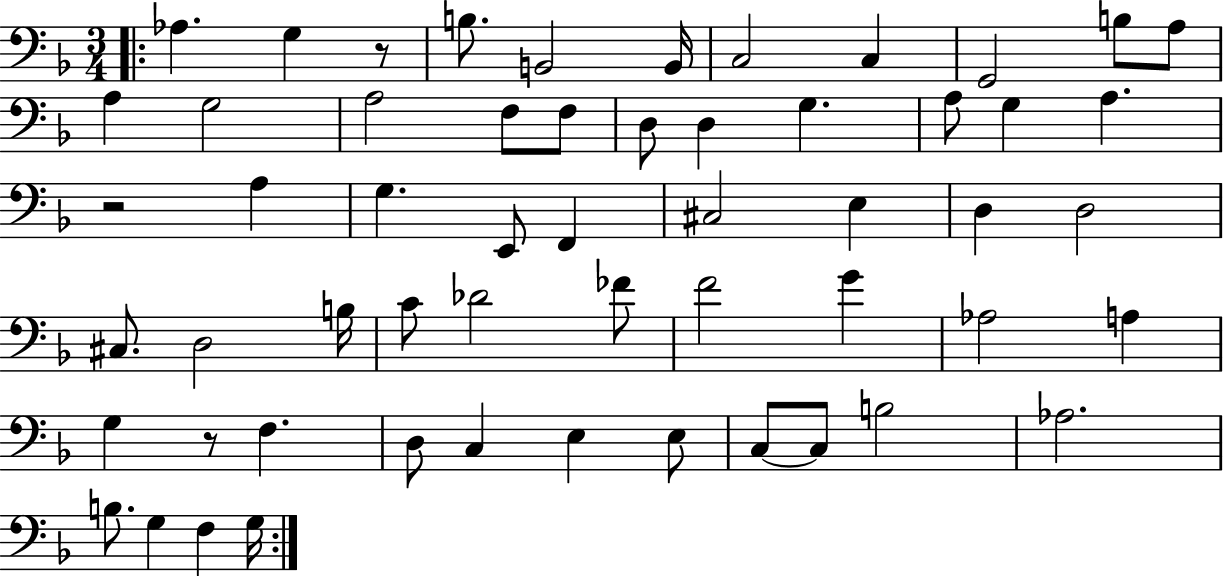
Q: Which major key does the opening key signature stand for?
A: F major